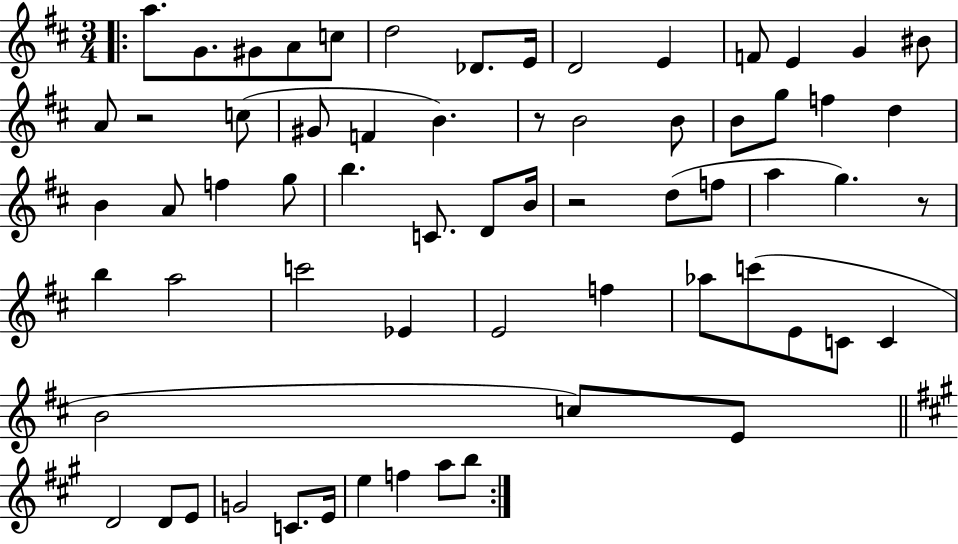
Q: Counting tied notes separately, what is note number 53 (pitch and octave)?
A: D4